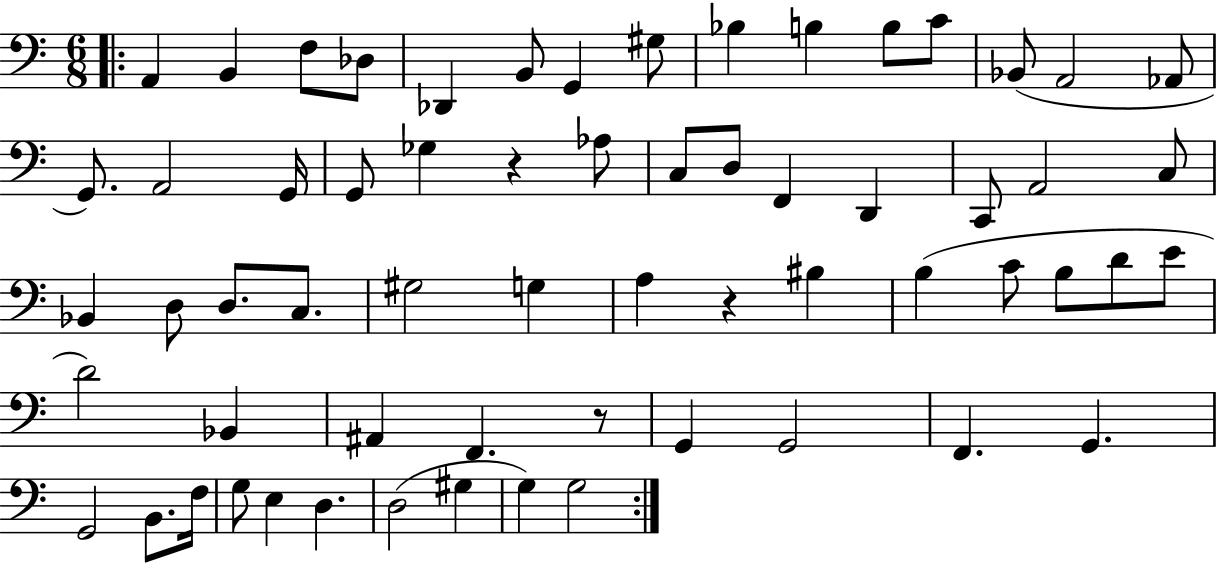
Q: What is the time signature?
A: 6/8